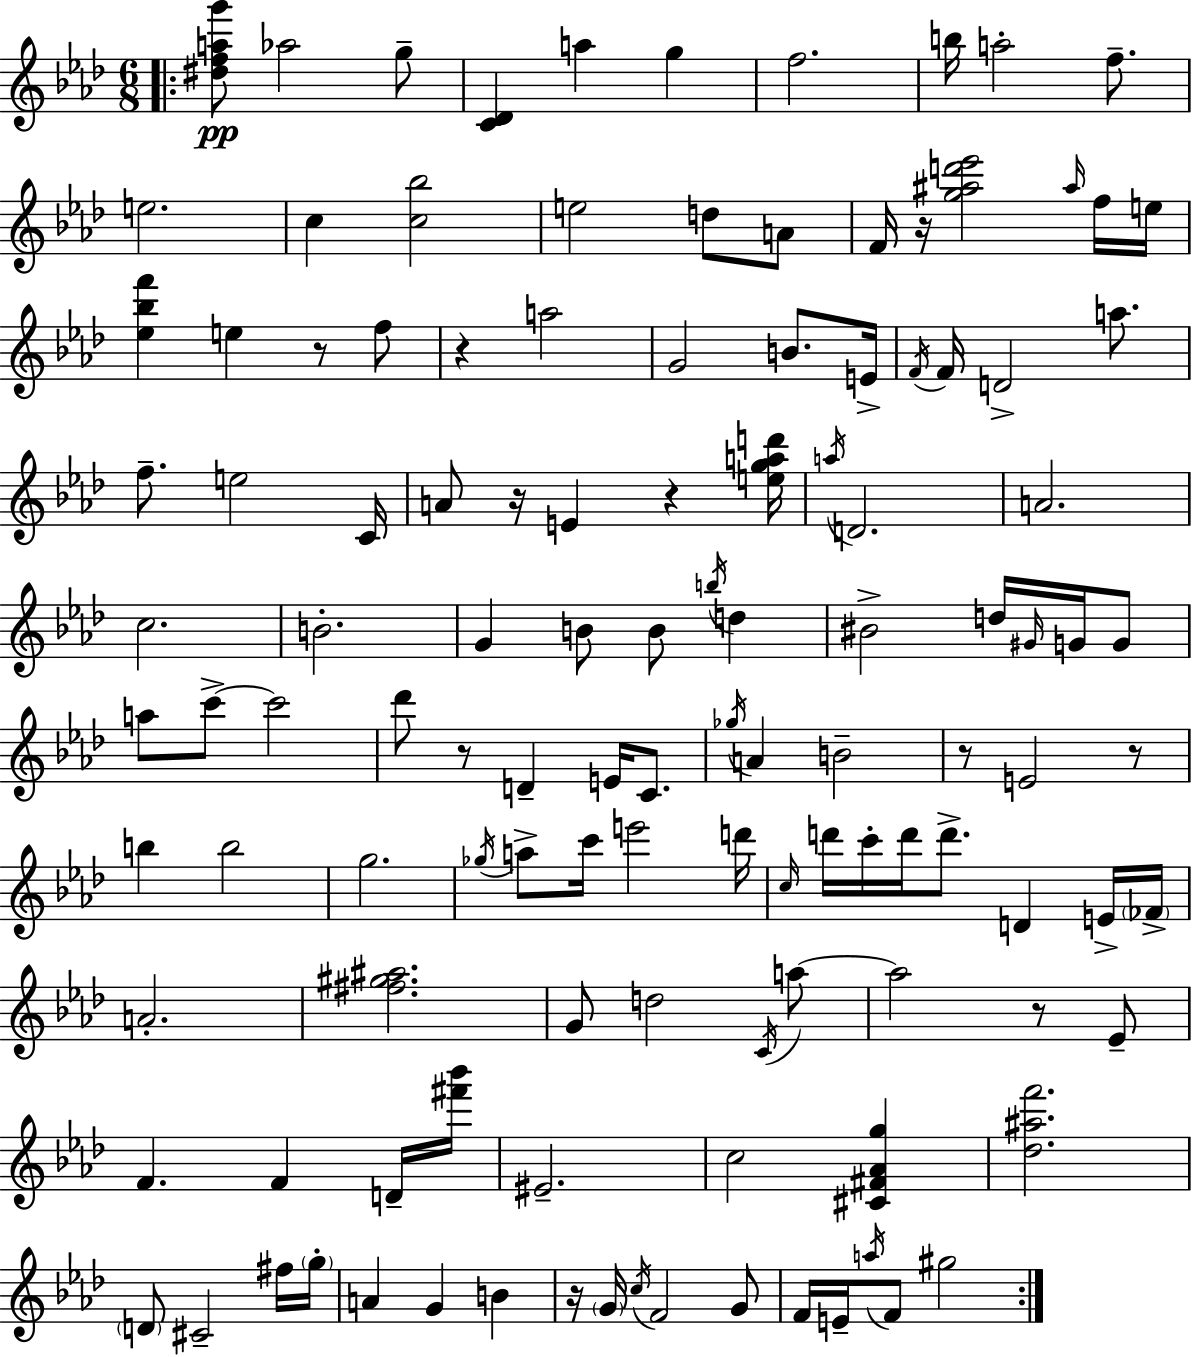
X:1
T:
M:6/8
L:1/8
K:Ab
|: !pp![^df=ag'] _a4 !tenuto!g | [CD]2 =a2 g2 | f6 | =b/2 .=a4 !tenuto!f3/2 |
=e6 | c2 [cb]4 | =e4 =d =A | F/2 z/2 [g^a=d'e']4 {^a/2} f/2 =e/2 |
[ebf']2 =e2 z f | z2 =a4 | G4 =B3/2 !accent!=E/2 | {/F/2} F/2 !accent!=D4 =a3/2 |
!tenuto!f3/2 =e4 C/2 | =A z/2 =E2 z2 [=eg=a=d']/2 | {/=a/2} =D6 | =A6 |
c6 | .=B6 | G2 =B =B {/=b/2} =d2 | !accent!^B4 =d/2 {^G/2} =G/2 =G |
=a !accent!c'- c'4 | d' z !tenuto!=D2 =E/2 C3/2 | {/_g/2} =A2 !tenuto!=B4 | z =E4 z |
=b2 =b4 | g6 | {/_g/2} !accent!=a c'/2 =e'4 =d'/2 | {c/2} =d'/2 .c'/2 =d'/2 !accent!=d'3/2 =D2 !accent!=E/2 !accent!_F/2 |
.=A6 | [^f^g^a]6 | G =d4 {/C/2} =a- | =a4 z !tenuto!E |
F3 F2 !tenuto!=D/2 [^f'b']/2 | !tenuto!^E6 | c4 [^C^FAg]2 | [d^af']6 |
=D !tenuto!^C4 ^f/2 .g/2 | =A2 G2 =B2 | z/2 G/2 {/c/2} F4 G | F/2 !tenuto!=E/2 {/=a/2} F ^g4 :|